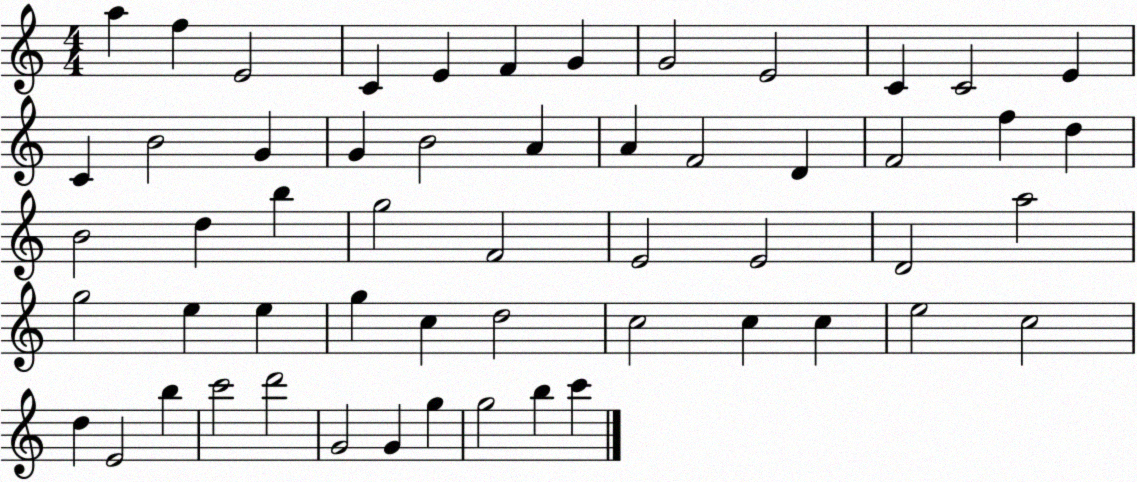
X:1
T:
M:4/4
L:1/8
K:C
a2 f2 E4 | C2 E2 F2 G2 | G4 E4 | C2 C4 E2 |
C2 B4 G2 | G2 B4 A2 | A2 F4 D2 | F4 f2 d2 |
B4 d2 b2 | g4 F4 | E4 E4 | D4 a4 |
g4 e2 e2 | g2 c2 d4 | c4 c2 c2 | e4 c4 |
d2 E4 b2 | c'4 d'4 | G4 G2 g2 | g4 b2 c'2 |]